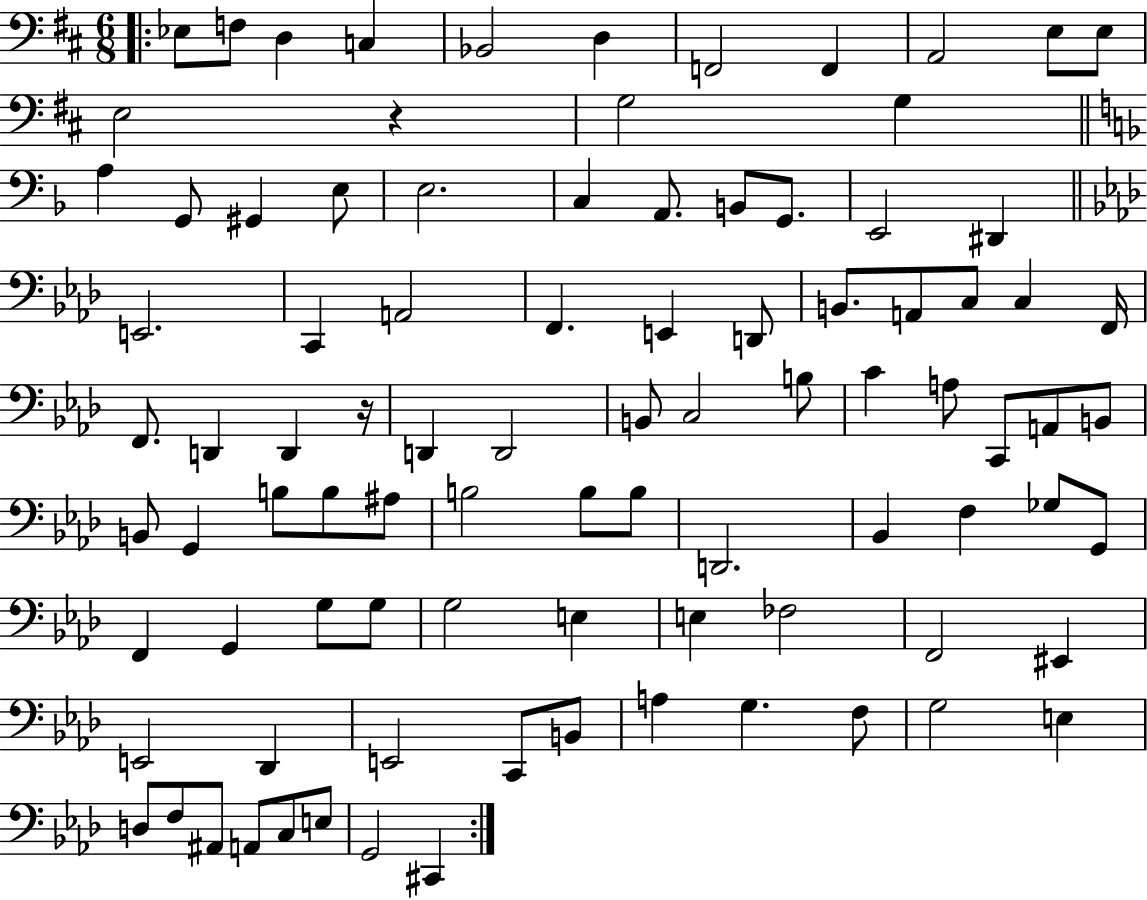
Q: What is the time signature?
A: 6/8